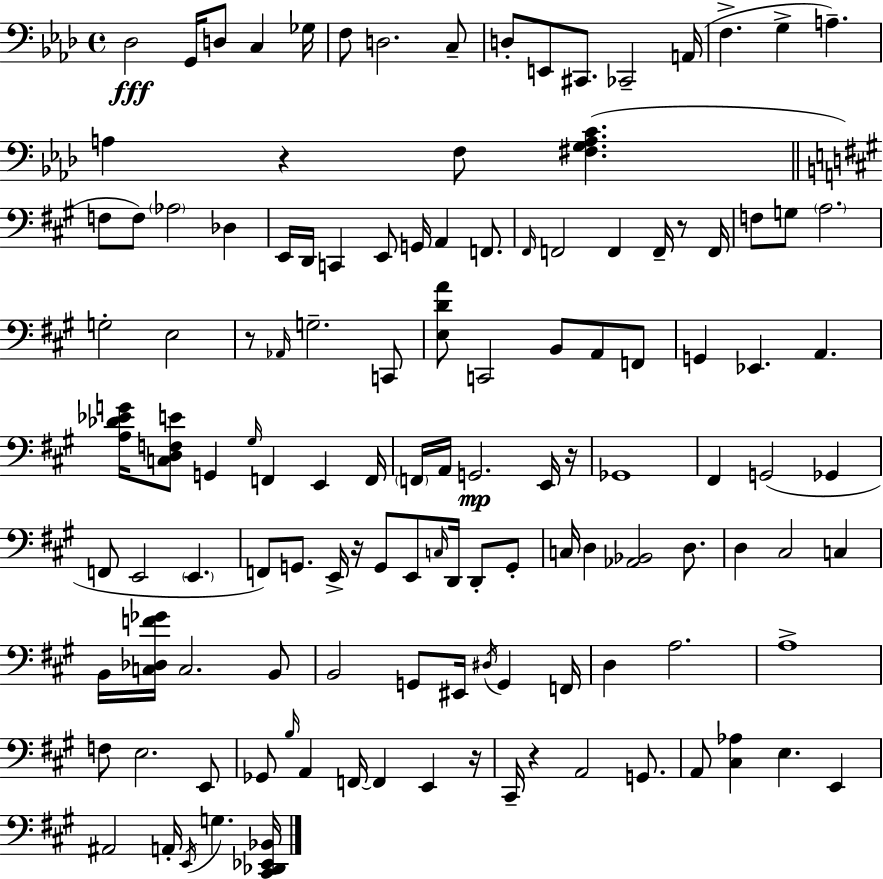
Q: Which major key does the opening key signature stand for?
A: Ab major